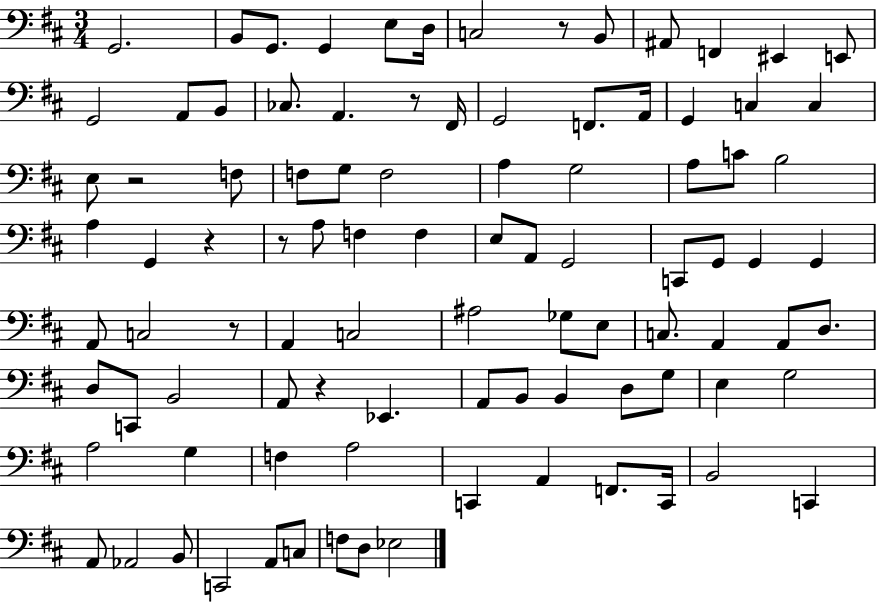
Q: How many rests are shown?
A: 7